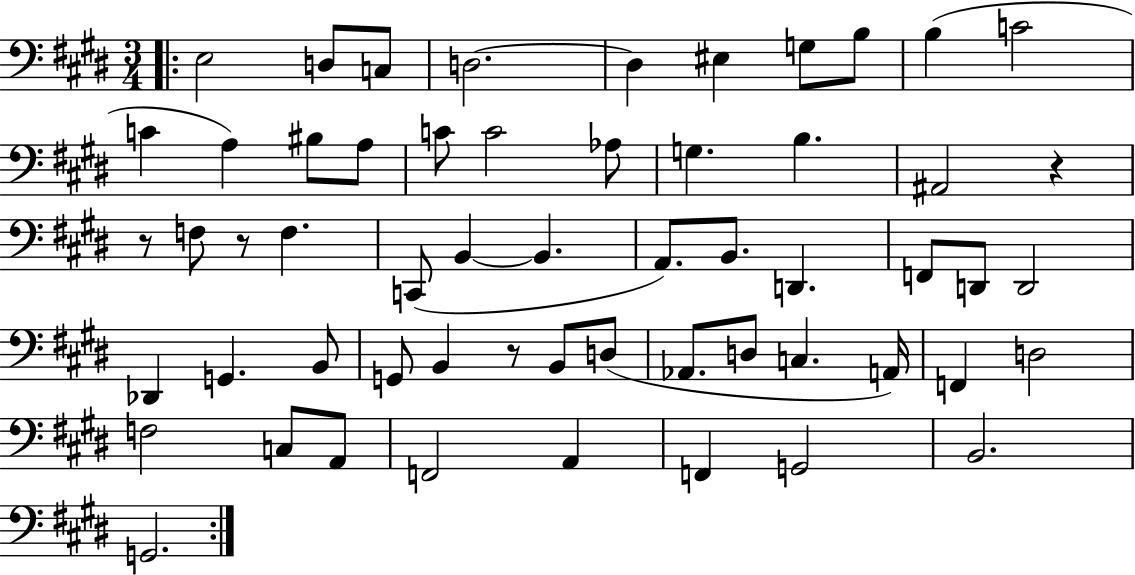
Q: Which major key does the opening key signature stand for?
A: E major